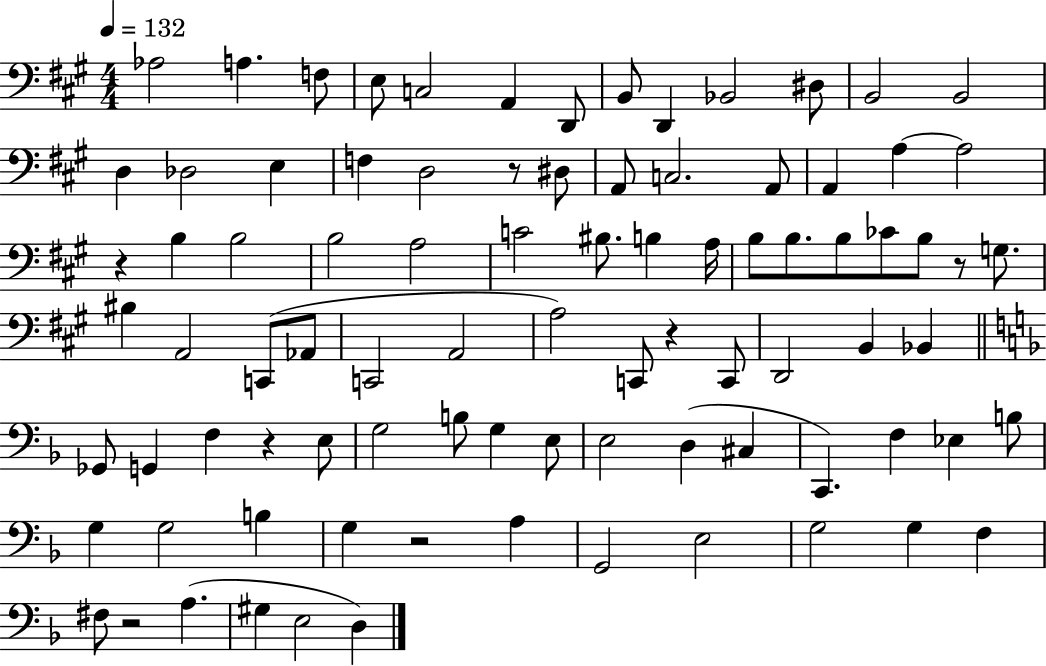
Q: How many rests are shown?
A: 7